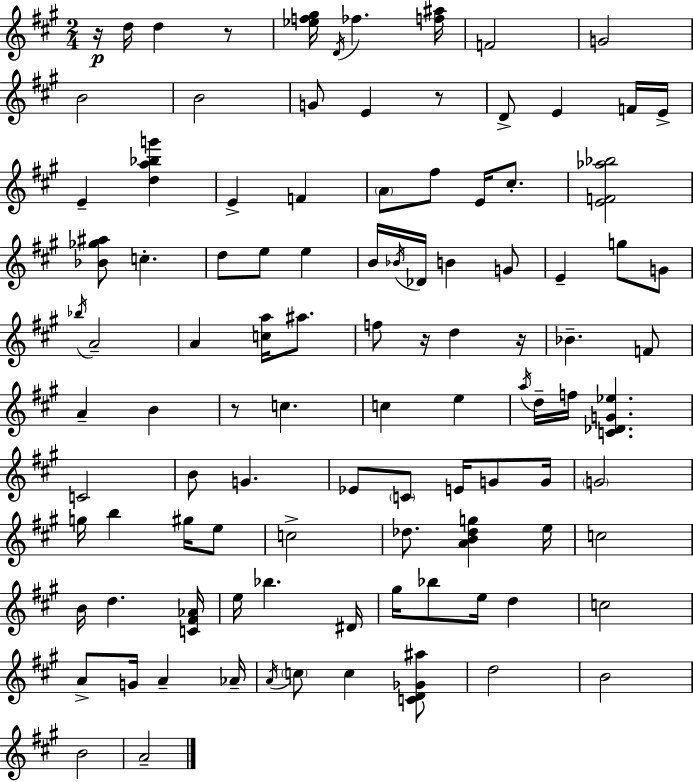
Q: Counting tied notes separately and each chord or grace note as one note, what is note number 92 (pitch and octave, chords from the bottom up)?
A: C5